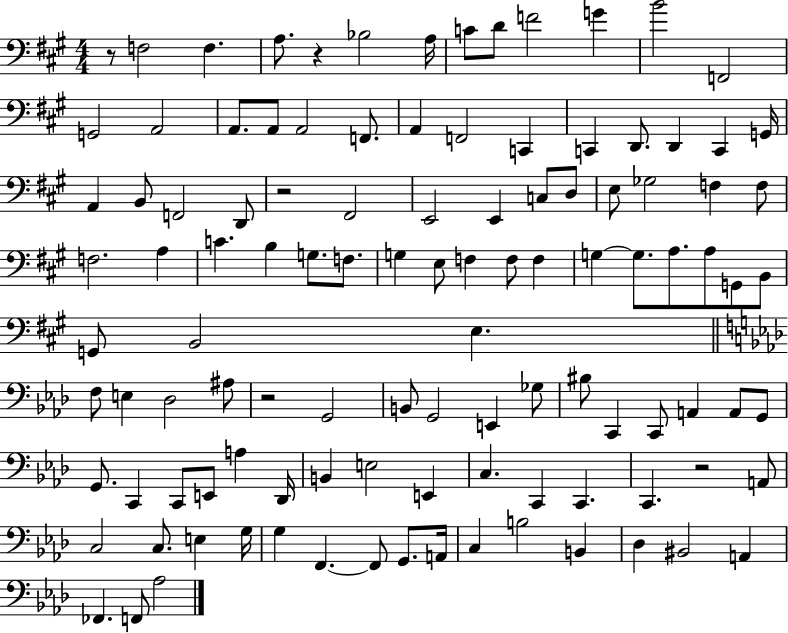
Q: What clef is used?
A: bass